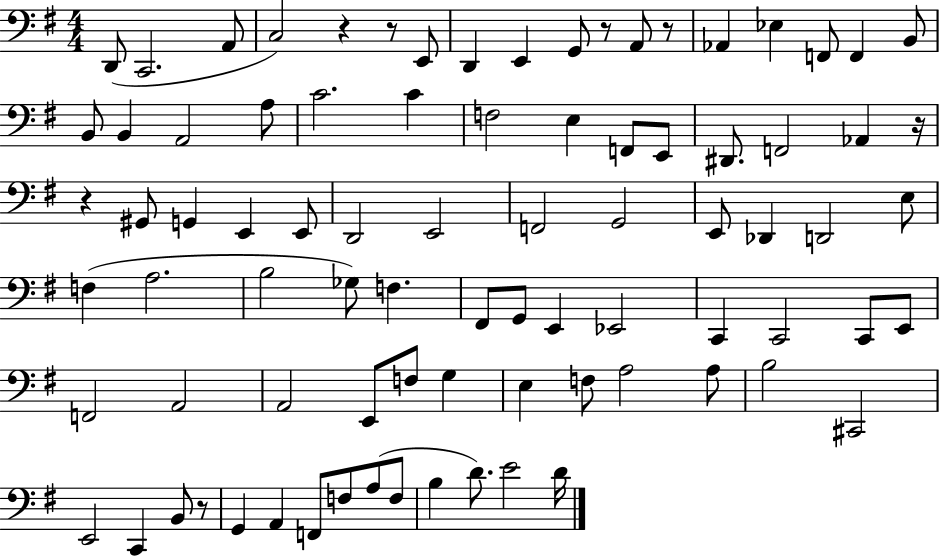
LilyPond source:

{
  \clef bass
  \numericTimeSignature
  \time 4/4
  \key g \major
  d,8( c,2. a,8 | c2) r4 r8 e,8 | d,4 e,4 g,8 r8 a,8 r8 | aes,4 ees4 f,8 f,4 b,8 | \break b,8 b,4 a,2 a8 | c'2. c'4 | f2 e4 f,8 e,8 | dis,8. f,2 aes,4 r16 | \break r4 gis,8 g,4 e,4 e,8 | d,2 e,2 | f,2 g,2 | e,8 des,4 d,2 e8 | \break f4( a2. | b2 ges8) f4. | fis,8 g,8 e,4 ees,2 | c,4 c,2 c,8 e,8 | \break f,2 a,2 | a,2 e,8 f8 g4 | e4 f8 a2 a8 | b2 cis,2 | \break e,2 c,4 b,8 r8 | g,4 a,4 f,8 f8 a8( f8 | b4 d'8.) e'2 d'16 | \bar "|."
}